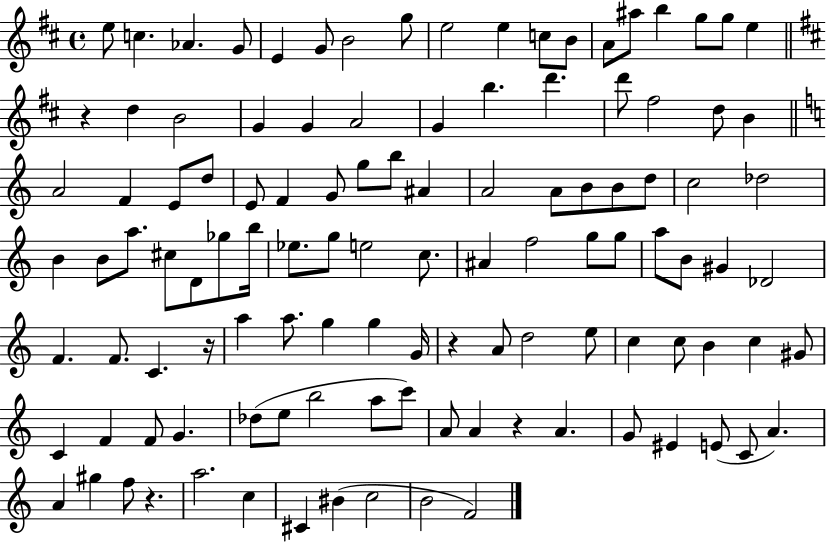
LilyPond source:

{
  \clef treble
  \time 4/4
  \defaultTimeSignature
  \key d \major
  e''8 c''4. aes'4. g'8 | e'4 g'8 b'2 g''8 | e''2 e''4 c''8 b'8 | a'8 ais''8 b''4 g''8 g''8 e''4 | \break \bar "||" \break \key b \minor r4 d''4 b'2 | g'4 g'4 a'2 | g'4 b''4. d'''4. | d'''8 fis''2 d''8 b'4 | \break \bar "||" \break \key c \major a'2 f'4 e'8 d''8 | e'8 f'4 g'8 g''8 b''8 ais'4 | a'2 a'8 b'8 b'8 d''8 | c''2 des''2 | \break b'4 b'8 a''8. cis''8 d'8 ges''8 b''16 | ees''8. g''8 e''2 c''8. | ais'4 f''2 g''8 g''8 | a''8 b'8 gis'4 des'2 | \break f'4. f'8. c'4. r16 | a''4 a''8. g''4 g''4 g'16 | r4 a'8 d''2 e''8 | c''4 c''8 b'4 c''4 gis'8 | \break c'4 f'4 f'8 g'4. | des''8( e''8 b''2 a''8 c'''8) | a'8 a'4 r4 a'4. | g'8 eis'4 e'8( c'8 a'4.) | \break a'4 gis''4 f''8 r4. | a''2. c''4 | cis'4 bis'4( c''2 | b'2 f'2) | \break \bar "|."
}